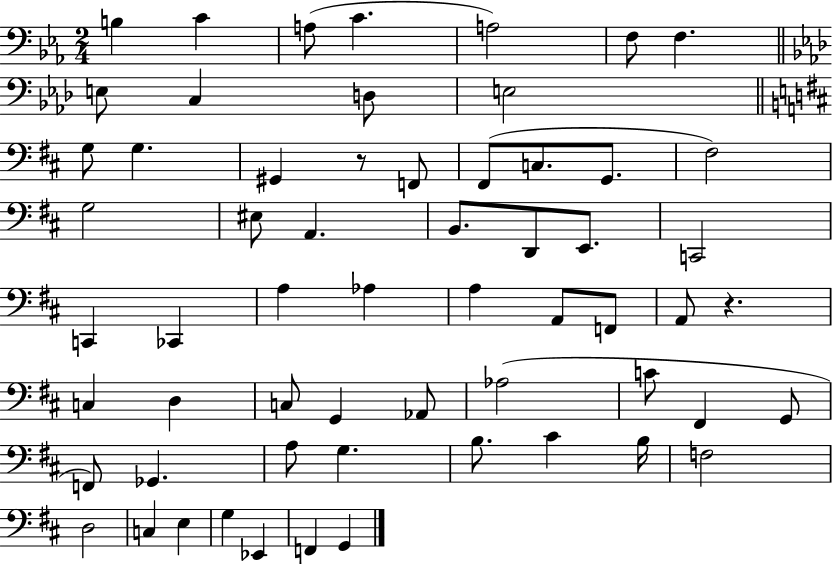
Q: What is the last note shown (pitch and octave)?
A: G2